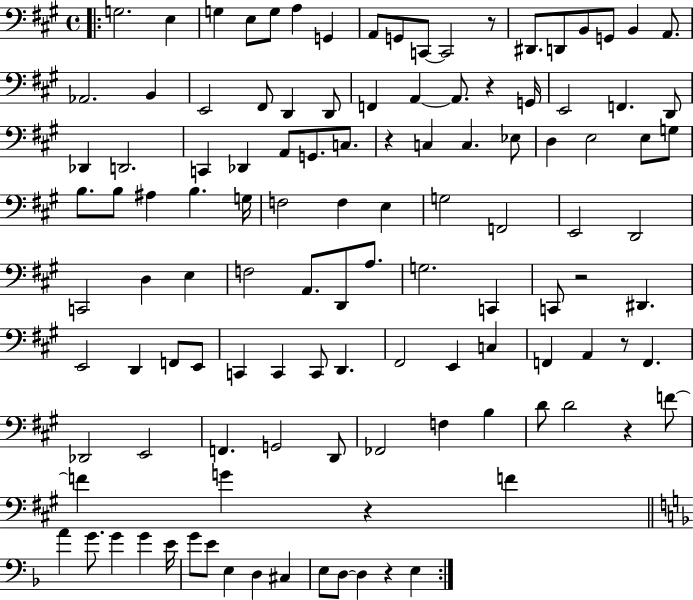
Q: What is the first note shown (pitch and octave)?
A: G3